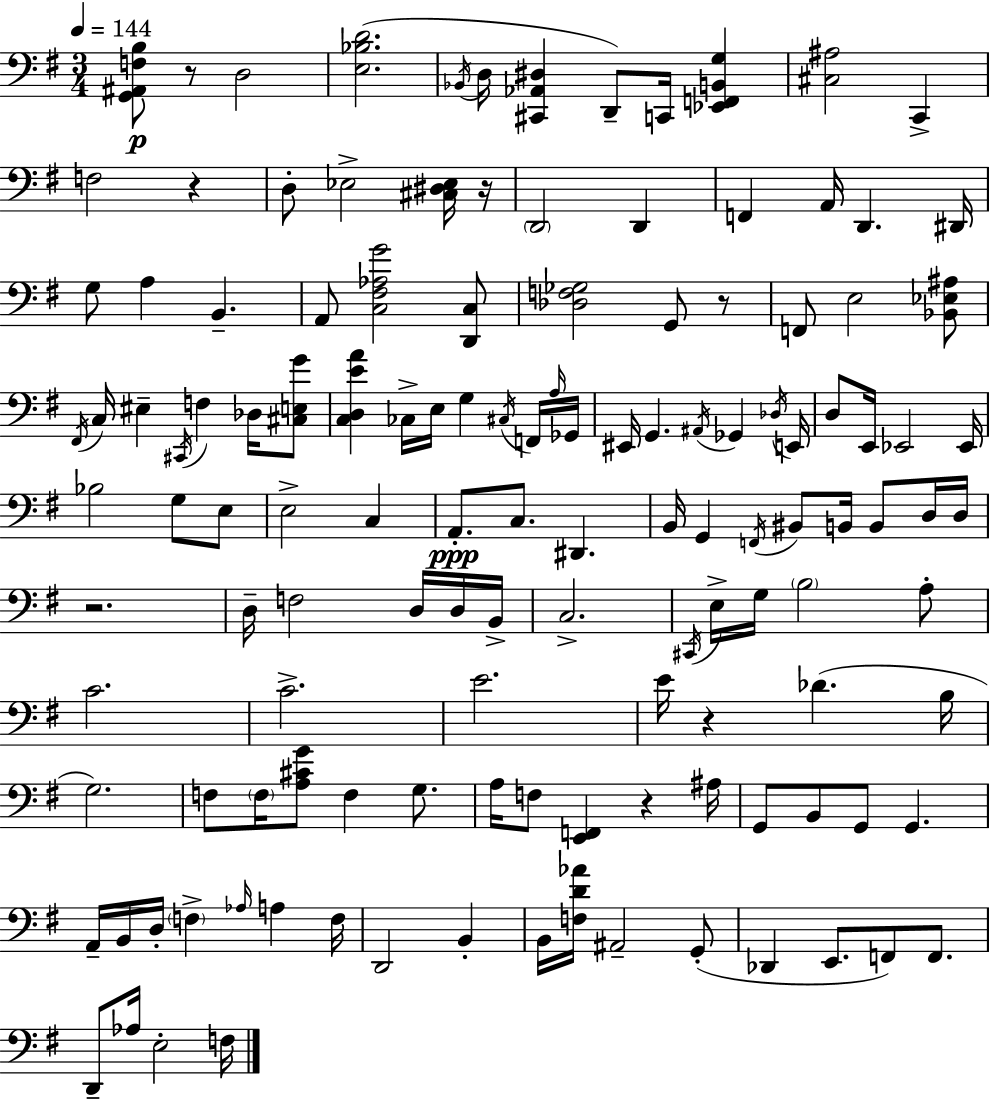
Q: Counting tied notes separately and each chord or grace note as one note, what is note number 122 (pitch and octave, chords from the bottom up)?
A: D2